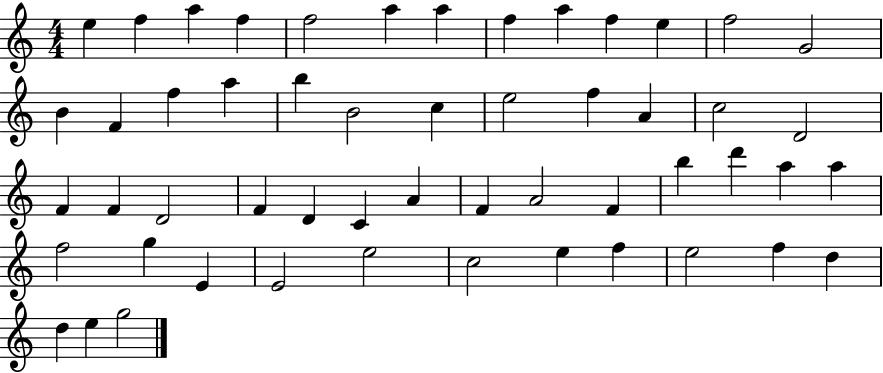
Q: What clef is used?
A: treble